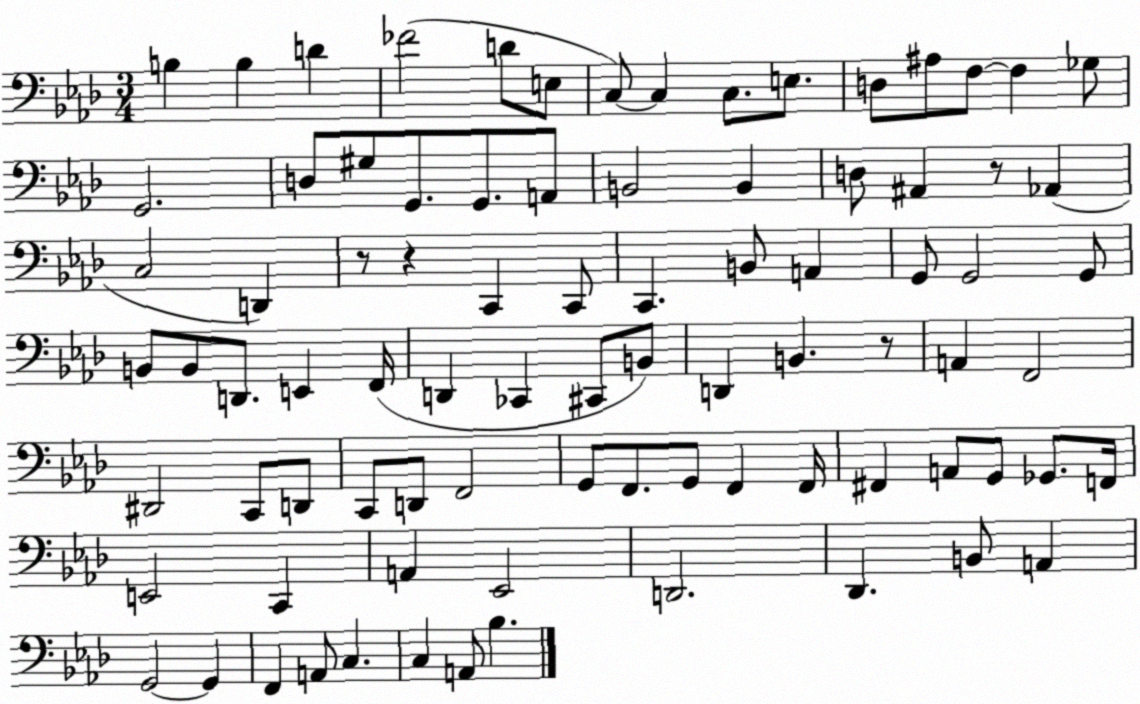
X:1
T:
M:3/4
L:1/8
K:Ab clef=bass
=B,2 =B,2 =D2 | (_F4 =D =E, | C,-) C,2 C,3/2 =E,3/2 | =D, ^A, F,- F,2 _G, |
G,,6 | =D, ^G, =G,,3/2 =G,,3/2 =A,, | =B,,4 =B,,2 | =D, ^A,,2 z (_A,,2 |
C,4 =D,,2) | z z2 C,,2 C,, | C,,3 =B,, =A,,2 | G,, G,,4 G,, |
=B,, =B,, =D,,3/2 =E,,2 (F,,/2 | =D,,2 _C,,2 ^C,, =B,,) | =D,,2 =B,,3 z | =A,,2 F,,4 |
^D,,4 C,, =D,, | C,, =D,, F,,4 | G,, F,,3/2 G,, F,,2 F,,/2 | ^F,,2 =A,, G,, _G,,3/2 =F,,/2 |
=E,,4 C,,2 | =A,,2 E,,4 | =D,,6 | D,,3 =B,, =A,,2 |
G,,4- G,,2 | F,,2 =A,, C,3 | C,2 =A,, B,3 |]